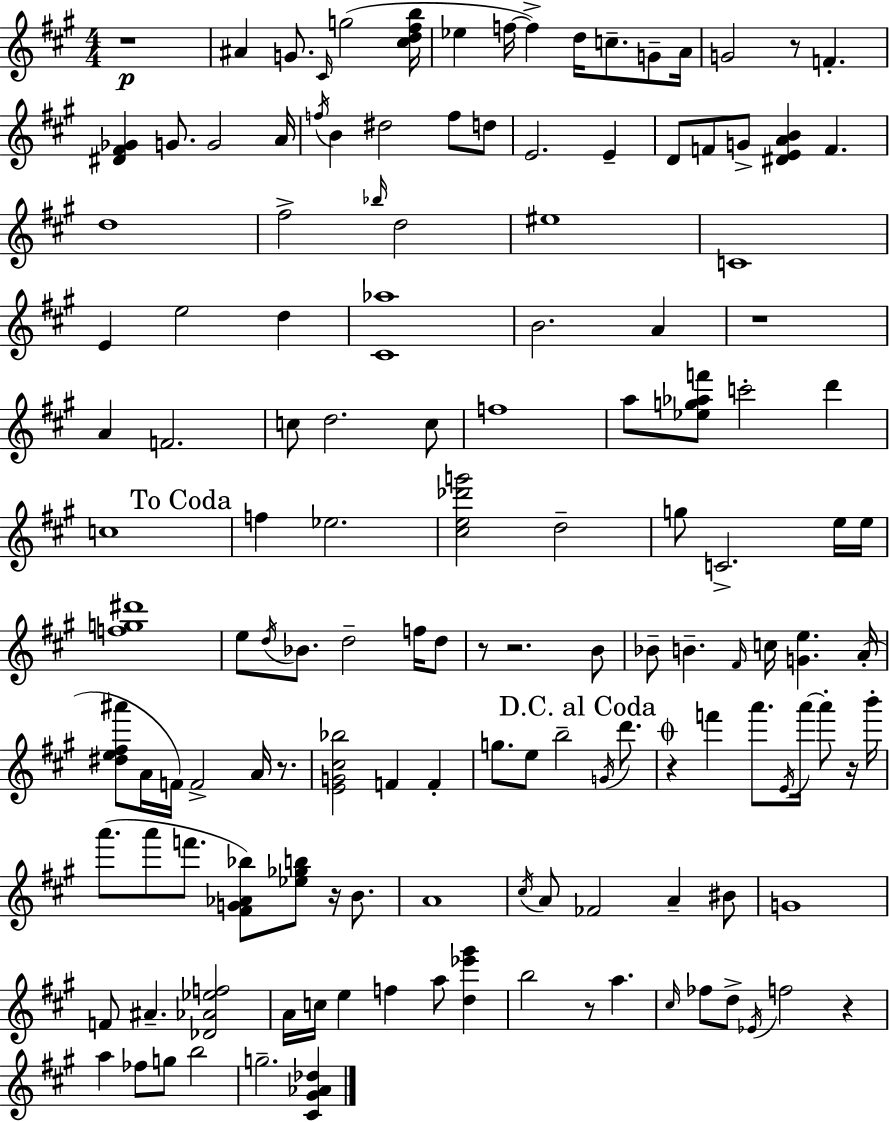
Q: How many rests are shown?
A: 11